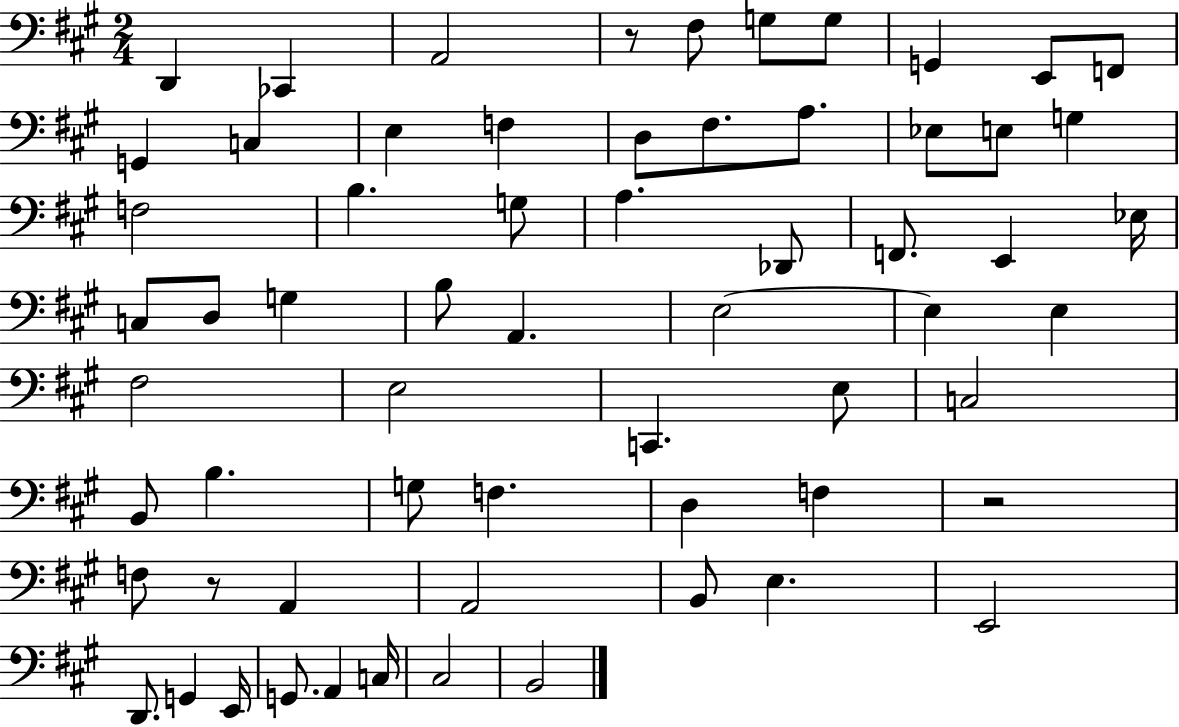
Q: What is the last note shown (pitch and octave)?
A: B2